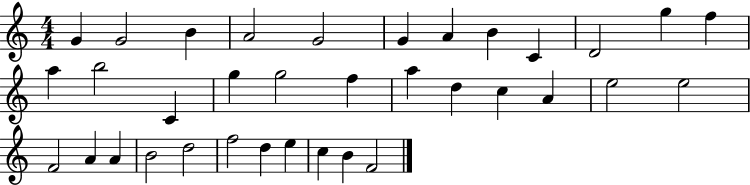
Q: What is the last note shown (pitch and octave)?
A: F4